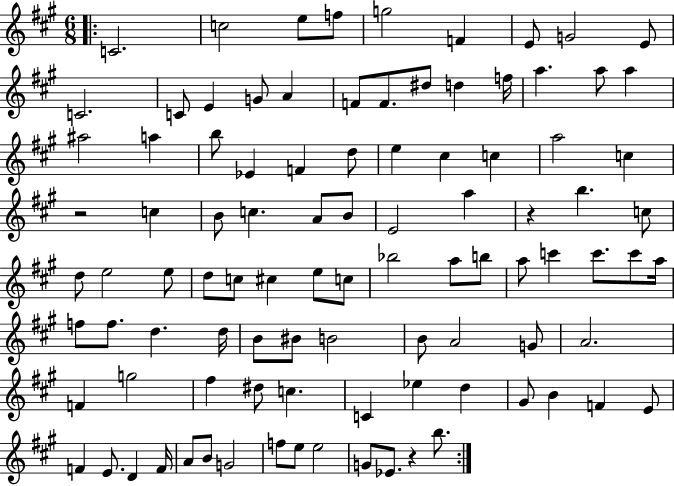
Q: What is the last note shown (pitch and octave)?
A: B5